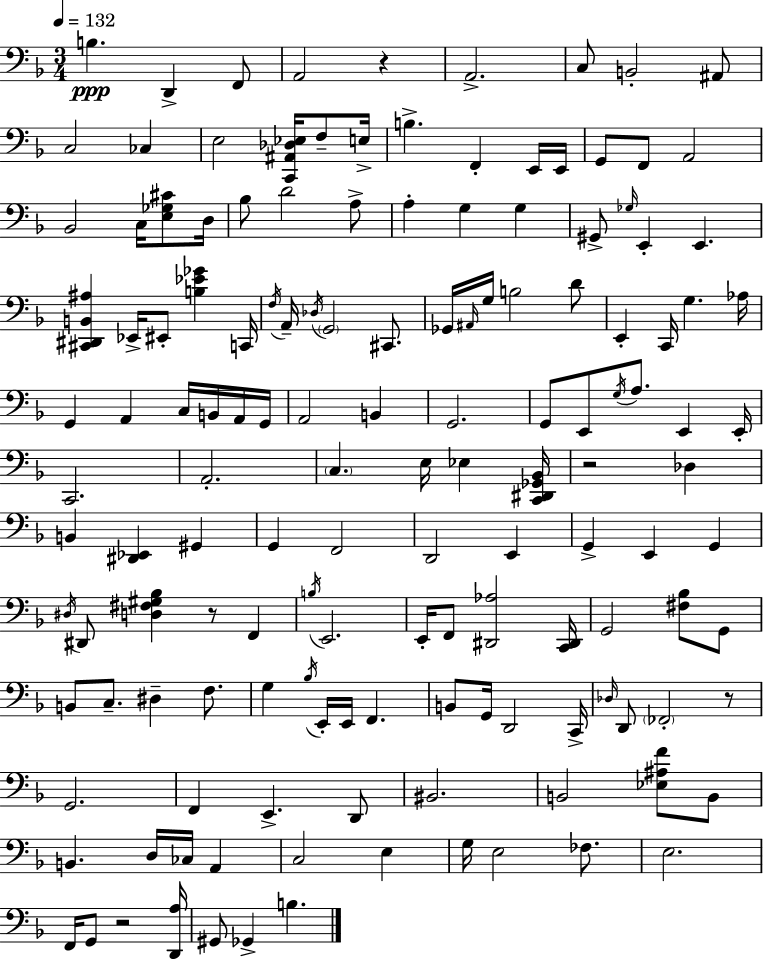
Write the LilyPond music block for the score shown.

{
  \clef bass
  \numericTimeSignature
  \time 3/4
  \key d \minor
  \tempo 4 = 132
  b4.\ppp d,4-> f,8 | a,2 r4 | a,2.-> | c8 b,2-. ais,8 | \break c2 ces4 | e2 <c, ais, des ees>16 f8-- e16-> | b4.-> f,4-. e,16 e,16 | g,8 f,8 a,2 | \break bes,2 c16 <e ges cis'>8 d16 | bes8 d'2 a8-> | a4-. g4 g4 | gis,8-> \grace { ges16 } e,4-. e,4. | \break <cis, dis, b, ais>4 ees,16-> eis,8-. <b ees' ges'>4 c,16 | \acciaccatura { f16 } a,16-- \acciaccatura { des16 } \parenthesize g,2 cis,8. | ges,16 \grace { ais,16 } g16 b2 d'8 | e,4-. c,16 g4. aes16 | \break g,4 a,4 c16 b,16 a,16 g,16 | a,2 b,4 | g,2. | g,8 e,8 \acciaccatura { g16 } a8. e,4 e,16-. | \break c,2. | a,2.-. | \parenthesize c4. e16 ees4 <c, dis, ges, bes,>16 | r2 des4 | \break b,4 <dis, ees,>4 gis,4 | g,4 f,2 | d,2 e,4 | g,4-> e,4 g,4 | \break \acciaccatura { dis16 } dis,8 <d fis gis bes>4 r8 f,4 | \acciaccatura { b16 } e,2. | e,16-. f,8 <dis, aes>2 <c, dis,>16 | g,2 <fis bes>8 g,8 | \break b,8 c8.-- dis4-- f8. | g4 \acciaccatura { bes16 } e,16-. e,16 f,4. | b,8 g,16 d,2 c,16-> | \grace { des16 } d,8 \parenthesize fes,2-. r8 | \break g,2. | f,4 e,4.-> d,8 | bis,2. | b,2 <ees ais f'>8 b,8 | \break b,4. d16 ces16 a,4 | c2 e4 | g16 e2 fes8. | e2. | \break f,16 g,8 r2 <d, a>16 | gis,8 ges,4-> b4. | \bar "|."
}